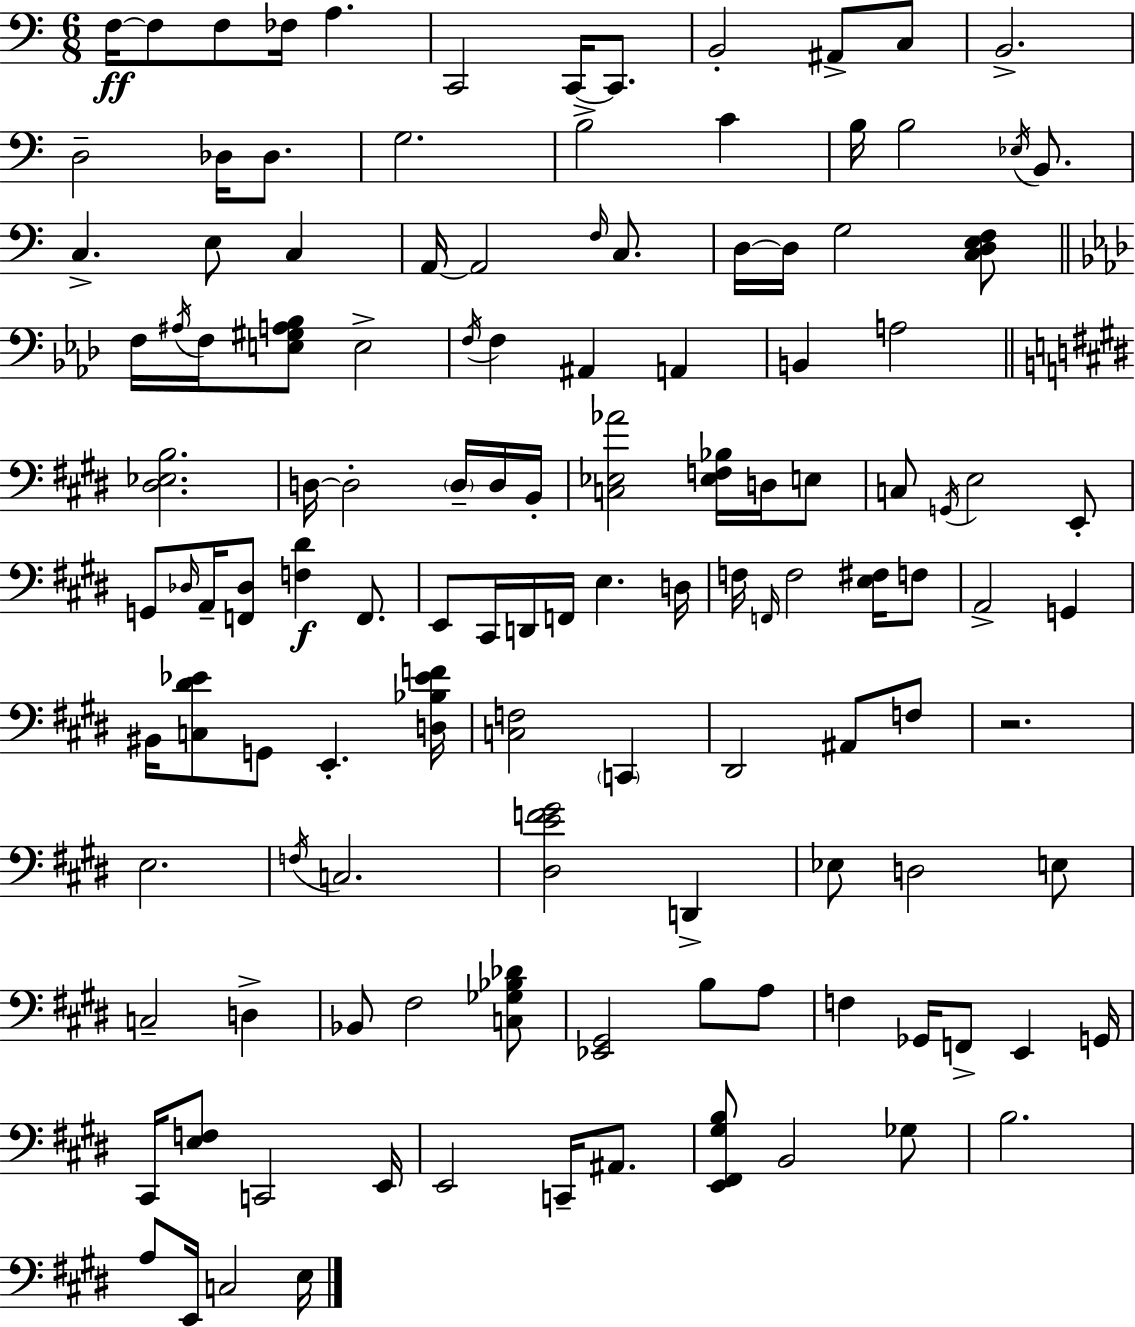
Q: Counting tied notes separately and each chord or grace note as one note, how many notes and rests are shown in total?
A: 124